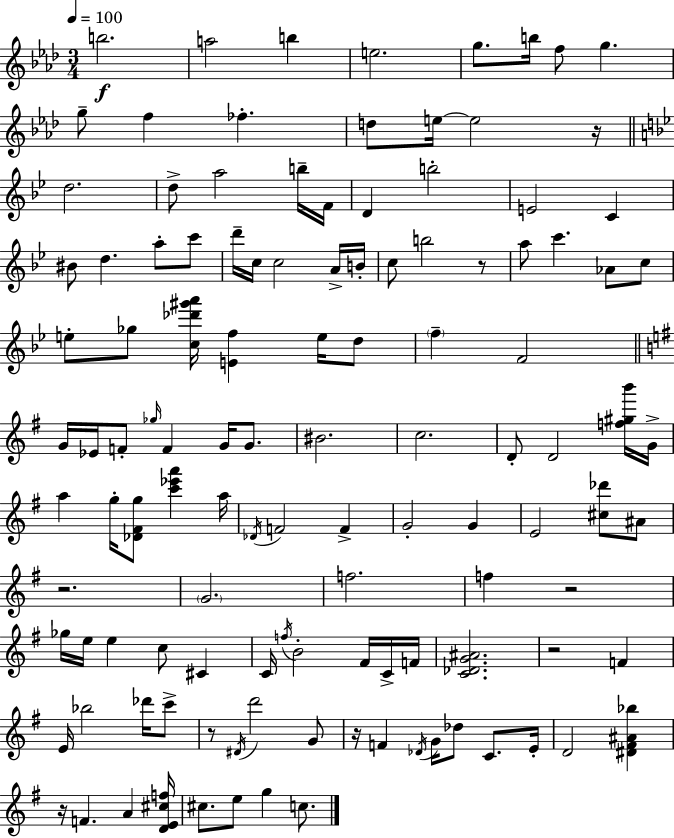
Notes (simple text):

B5/h. A5/h B5/q E5/h. G5/e. B5/s F5/e G5/q. G5/e F5/q Fb5/q. D5/e E5/s E5/h R/s D5/h. D5/e A5/h B5/s F4/s D4/q B5/h E4/h C4/q B#4/e D5/q. A5/e C6/e D6/s C5/s C5/h A4/s B4/s C5/e B5/h R/e A5/e C6/q. Ab4/e C5/e E5/e Gb5/e [C5,Db6,G#6,A6]/s [E4,F5]/q E5/s D5/e F5/q F4/h G4/s Eb4/s F4/e {Gb5/s} F4/q G4/s G4/e. B#4/h. C5/h. D4/e D4/h [F5,G#5,B6]/s G4/s A5/q G5/s [Db4,F#4,G5]/e [C6,Eb6,A6]/q A5/s {Db4/s} F4/h F4/q G4/h G4/q E4/h [C#5,Db6]/e A#4/e R/h. G4/h. F5/h. F5/q R/h Gb5/s E5/s E5/q C5/e C#4/q C4/s {F5/s} B4/h F#4/s C4/s F4/s [C4,Db4,G4,A#4]/h. R/h F4/q E4/s Bb5/h Db6/s C6/e R/e {D#4/s} D6/h G4/e R/s F4/q {Db4/s} G4/s Db5/e C4/e. E4/s D4/h [D#4,F#4,A#4,Bb5]/q R/s F4/q. A4/q [D4,E4,C#5,F5]/s C#5/e. E5/e G5/q C5/e.